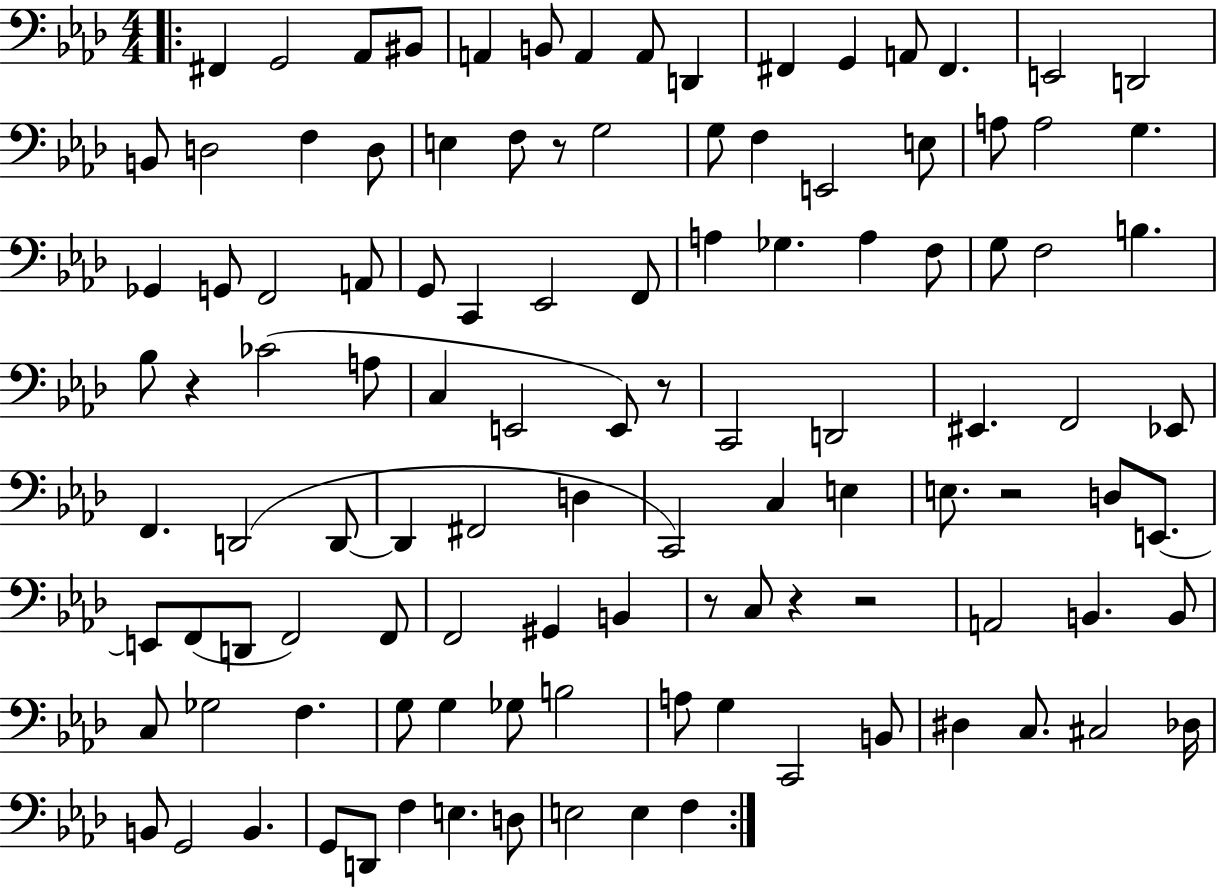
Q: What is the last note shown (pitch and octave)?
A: F3